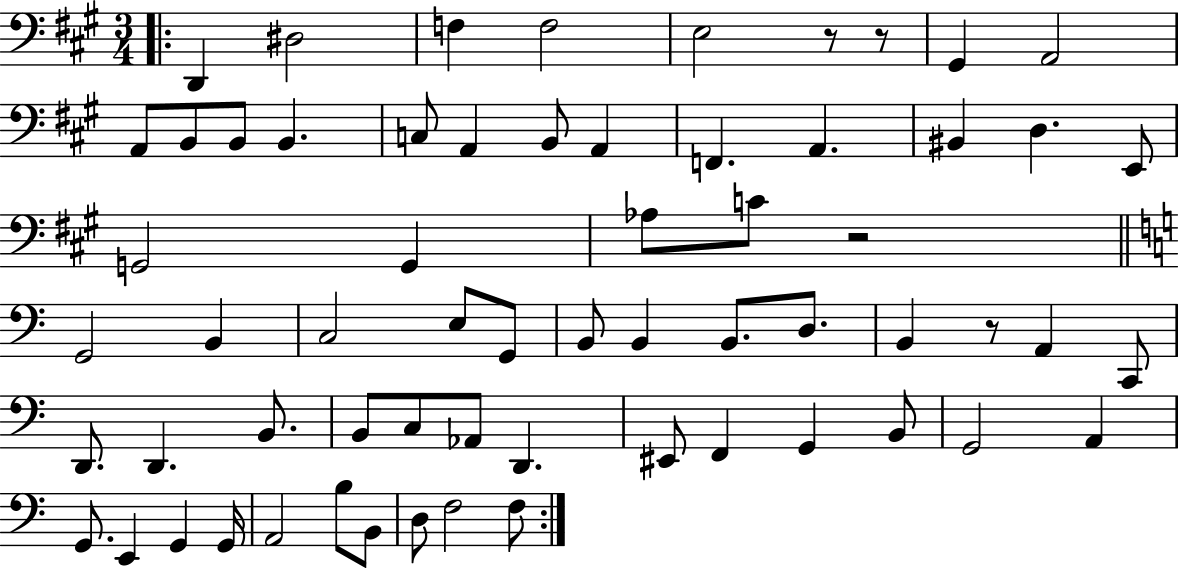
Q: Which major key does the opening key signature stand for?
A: A major